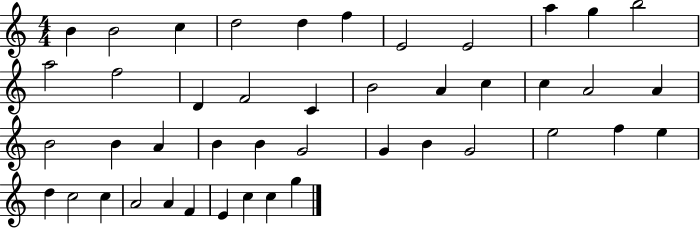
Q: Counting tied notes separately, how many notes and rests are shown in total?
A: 44